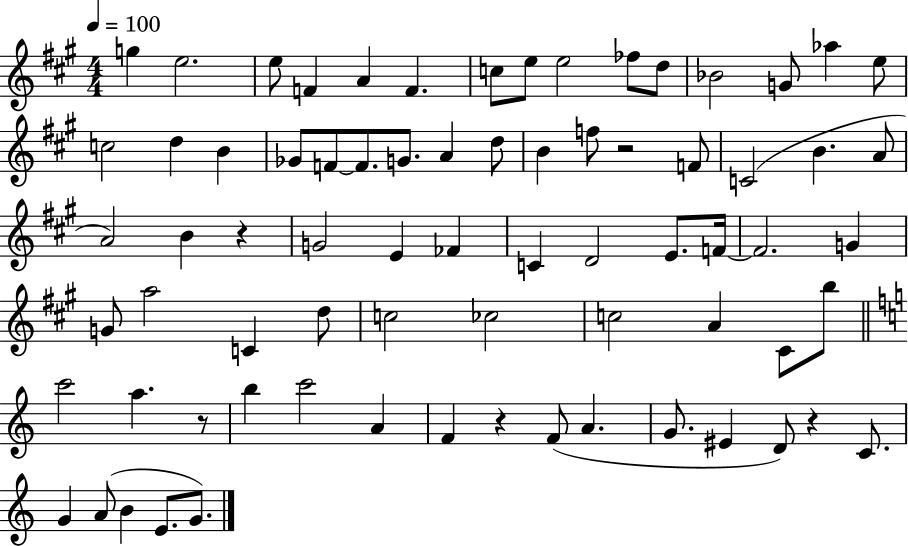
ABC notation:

X:1
T:
M:4/4
L:1/8
Q:1/4=100
K:A
=g2 e6 | e =F2 A2 =F3 | =c e e4 _f d | _B4 =G _a2 e |
=c4 d2 B2 | _G =F- =F3/2 =G3/2 A2 d | B2 =f z4 =F | (=C4 B3 A |
A4) B2 z2 | =G4 E2 _F2 | =C2 D4 E3/2 =F/2- | =F6 =G2 |
=G a4 =C2 d | =c4 _c4 | =c4 A2 ^C b ||
K:C
c'4 a3 z | b2 c'4 A2 | F2 z2 (F A3 | G3/2 ^E2 D) z2 C3/2 |
G2 (A B2 E3/2 G3/2) |]